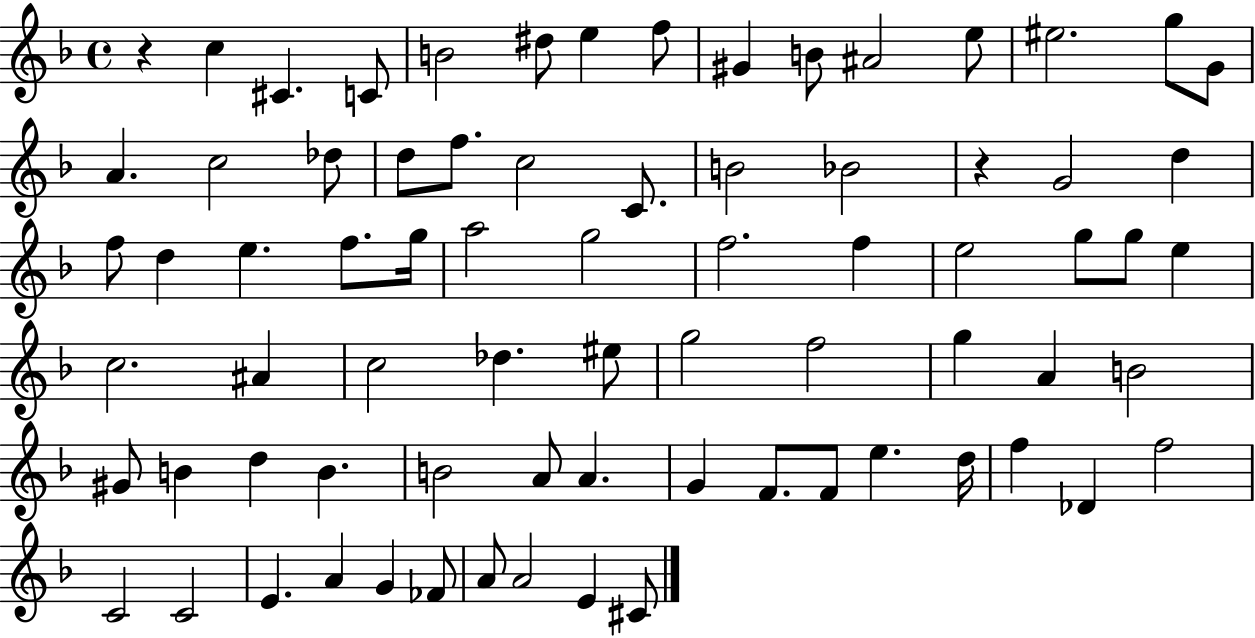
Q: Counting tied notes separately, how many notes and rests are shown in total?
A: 75